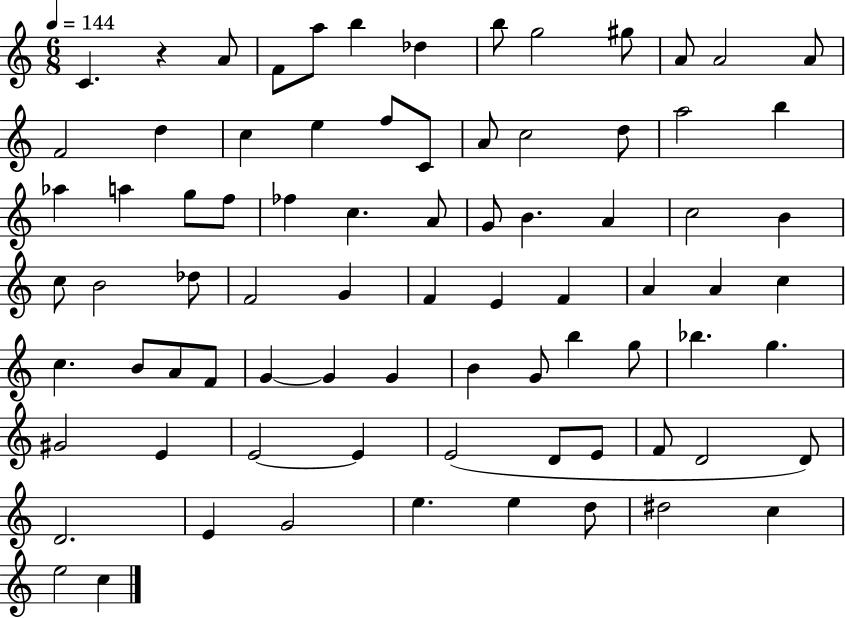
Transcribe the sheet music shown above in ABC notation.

X:1
T:
M:6/8
L:1/8
Q:1/4=144
K:C
C3 z2 A | F a b2 _d2 | b g4 ^g | A A4 A |
F4 d2 | c2 e2 f C | A c4 d | a4 b2 |
_a2 =a2 g f | _f2 c3 A | G B3 A2 | c4 B2 |
c B4 _d | F4 G2 | F2 E2 F2 | A2 A2 c2 |
c3 B A F | G2- G2 G2 | B2 G b2 g | _b3 g3 |
^G4 E2 | E4- E2 | (E4 D E | F D4 D) |
D6 | E2 G4 | e3 e2 d | ^d4 c2 |
e4 c2 |]